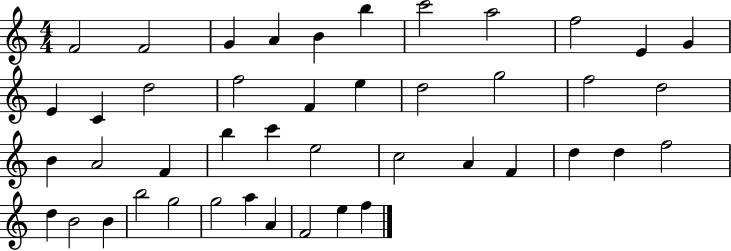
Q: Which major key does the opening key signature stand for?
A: C major